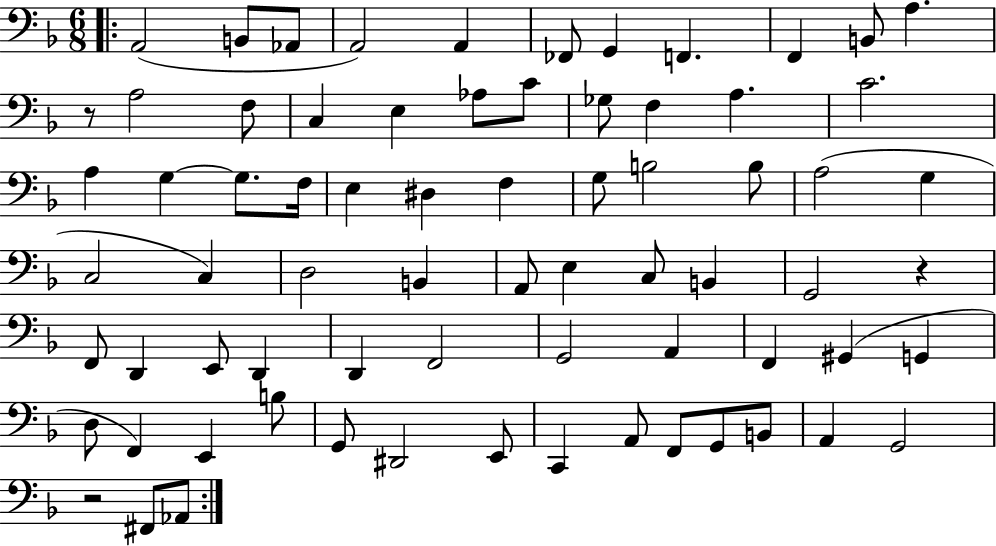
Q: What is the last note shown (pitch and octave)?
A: Ab2